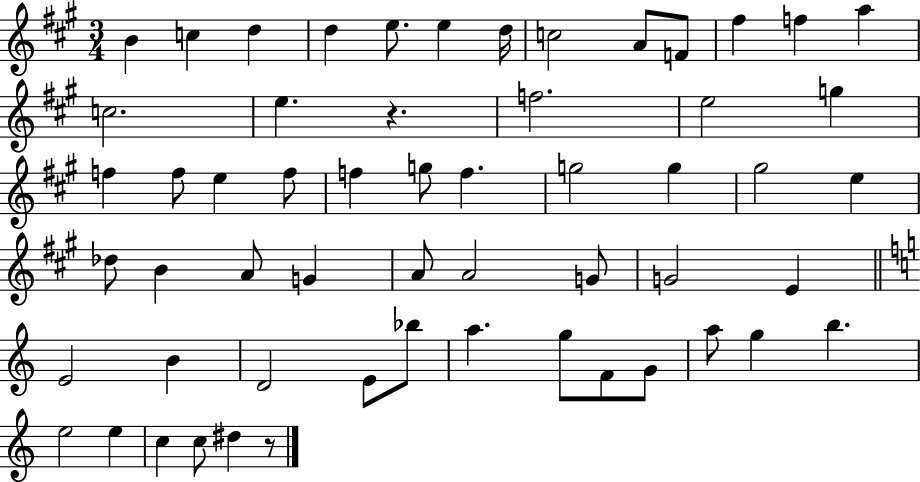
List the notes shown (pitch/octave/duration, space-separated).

B4/q C5/q D5/q D5/q E5/e. E5/q D5/s C5/h A4/e F4/e F#5/q F5/q A5/q C5/h. E5/q. R/q. F5/h. E5/h G5/q F5/q F5/e E5/q F5/e F5/q G5/e F5/q. G5/h G5/q G#5/h E5/q Db5/e B4/q A4/e G4/q A4/e A4/h G4/e G4/h E4/q E4/h B4/q D4/h E4/e Bb5/e A5/q. G5/e F4/e G4/e A5/e G5/q B5/q. E5/h E5/q C5/q C5/e D#5/q R/e